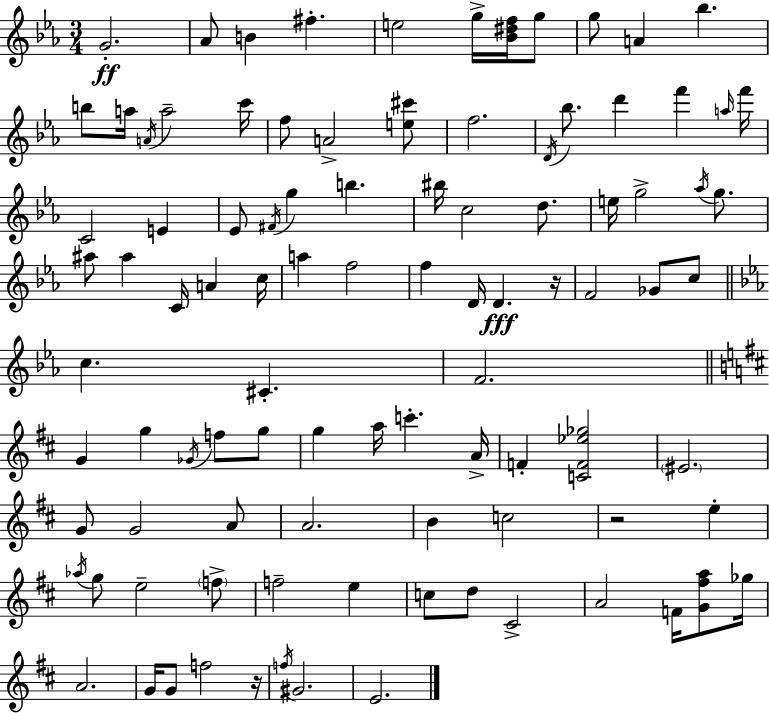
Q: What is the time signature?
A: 3/4